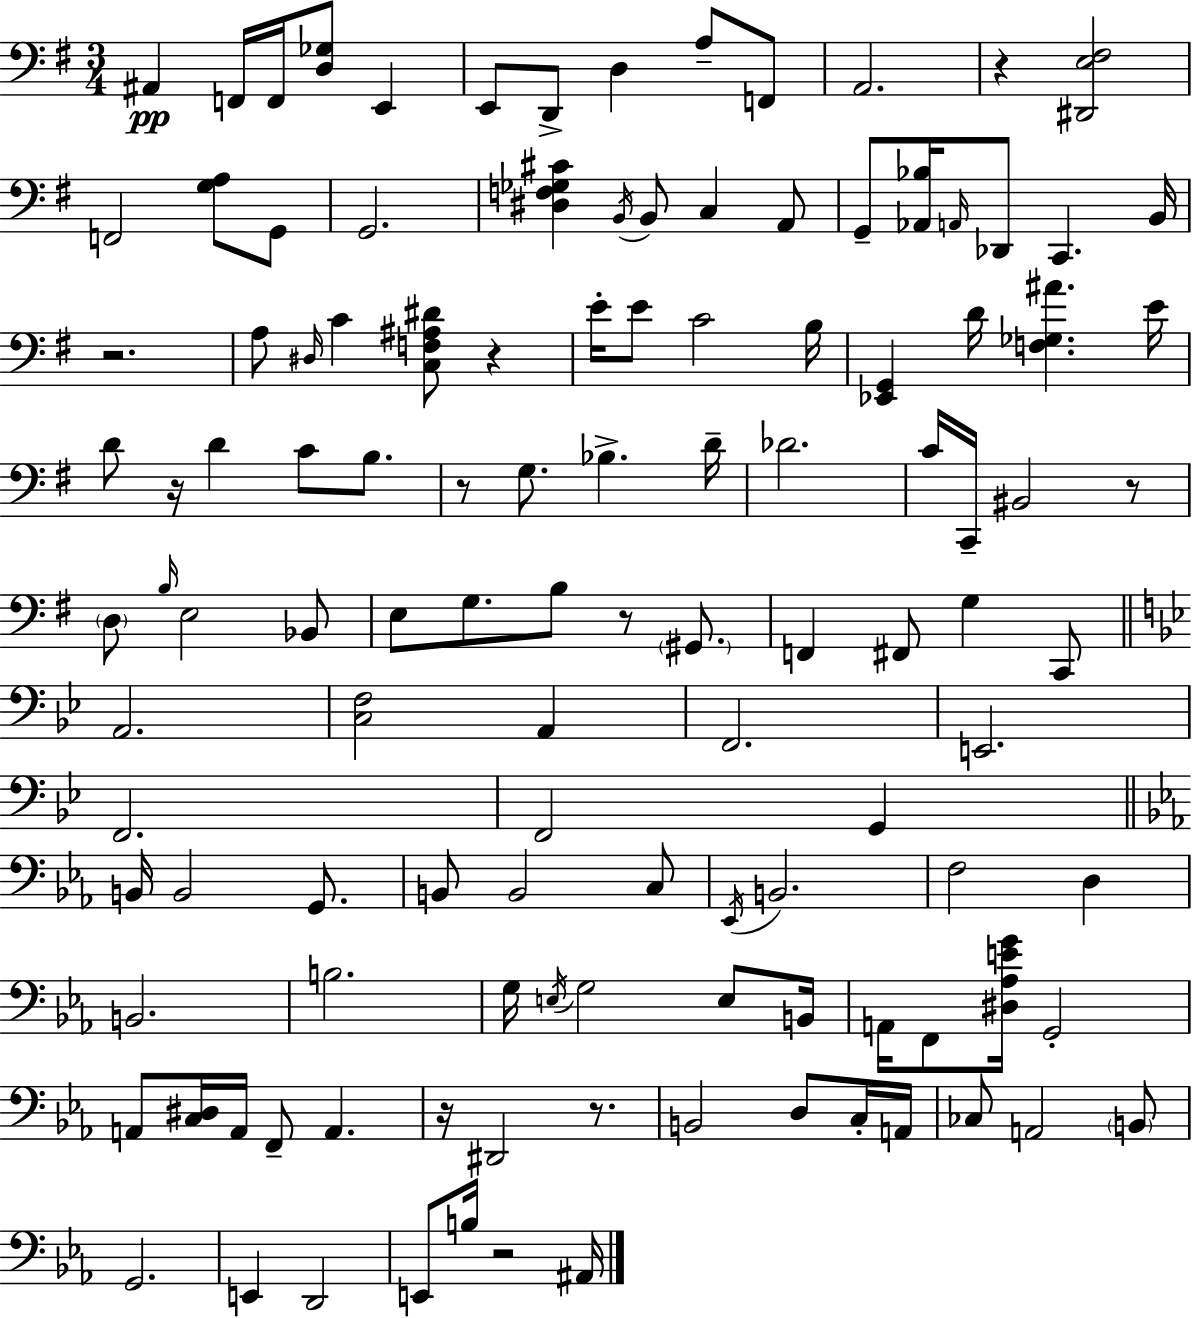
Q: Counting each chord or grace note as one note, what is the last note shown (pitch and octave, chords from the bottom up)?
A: A#2